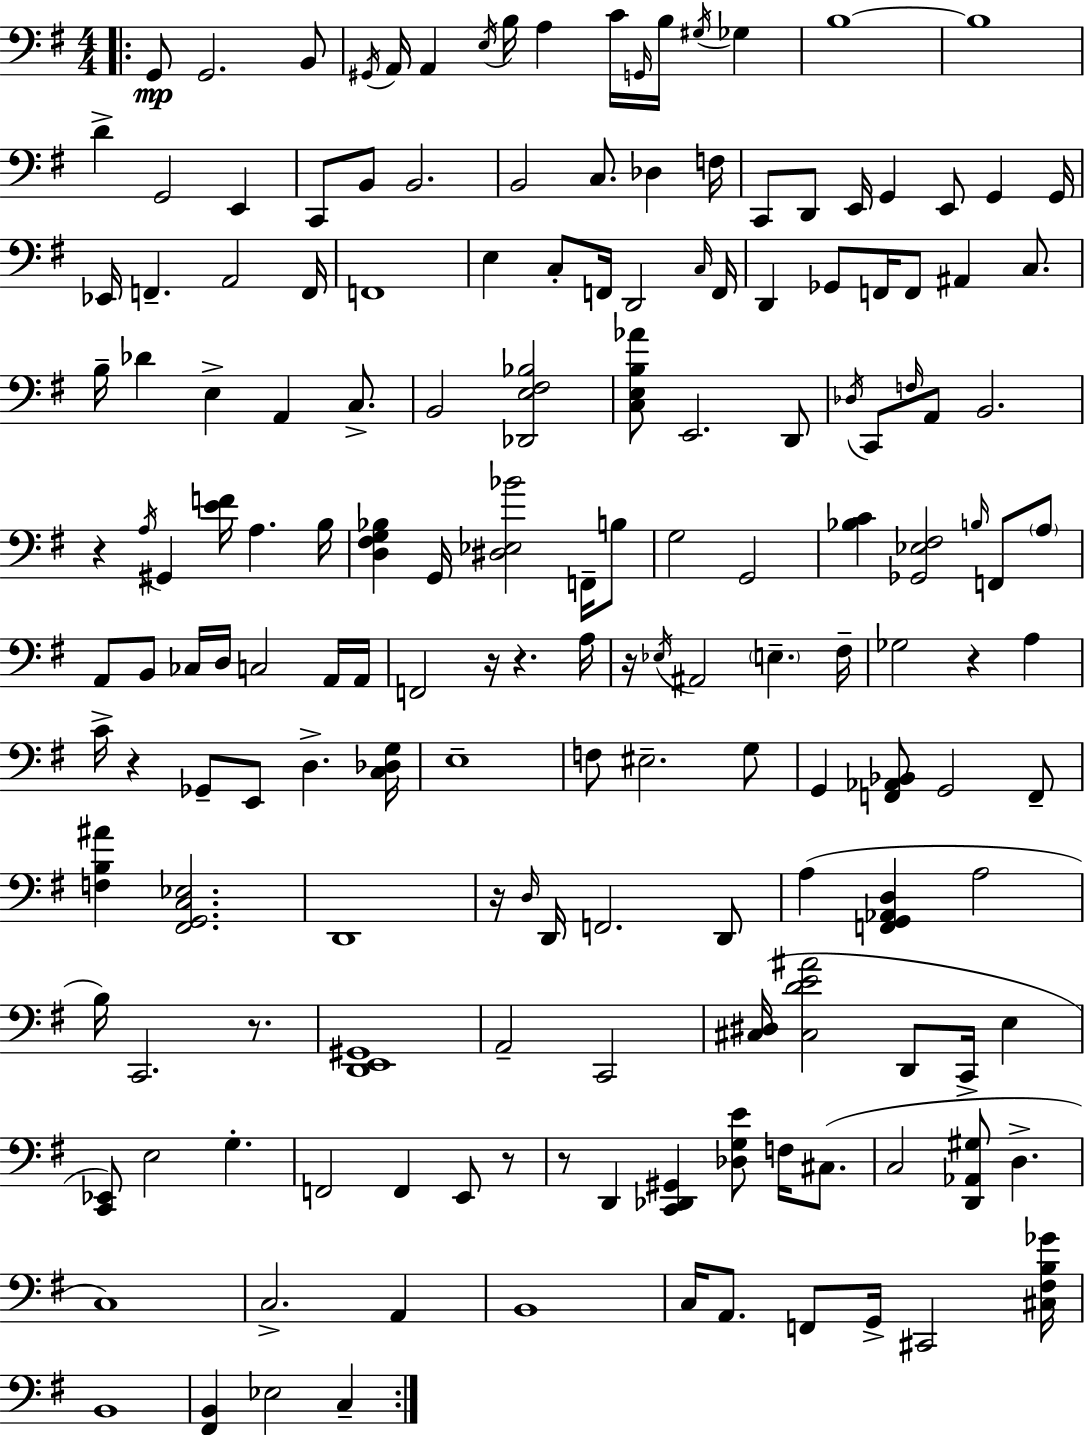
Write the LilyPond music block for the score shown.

{
  \clef bass
  \numericTimeSignature
  \time 4/4
  \key g \major
  \repeat volta 2 { \bar ".|:" g,8\mp g,2. b,8 | \acciaccatura { gis,16 } a,16 a,4 \acciaccatura { e16 } b16 a4 c'16 \grace { g,16 } b16 \acciaccatura { gis16 } ges4 | b1~ | b1 | \break d'4-> g,2 e,4 | c,8 b,8 b,2. | b,2 c8. des4 f16 | c,8 d,8 e,16 g,4 e,8 g,4 g,16 | \break ees,16 f,4.-- a,2 f,16 | f,1 | e4 c8-. f,16 d,2 \grace { c16 } f,16 | d,4 ges,8 f,16 f,8 ais,4 c8. | \break b16-- des'4 e4-> a,4 c8.-> | b,2 <des, e fis bes>2 | <c e b aes'>8 e,2. d,8 | \acciaccatura { des16 } c,8 \grace { f16 } a,8 b,2. | \break r4 \acciaccatura { a16 } gis,4 <e' f'>16 a4. b16 | <d fis g bes>4 g,16 <dis ees bes'>2 f,16-- b8 | g2 g,2 | <bes c'>4 <ges, ees fis>2 \grace { b16 } f,8 \parenthesize a8 | \break a,8 b,8 ces16 d16 c2 a,16 a,16 | f,2 r16 r4. a16 | r16 \acciaccatura { ees16 } ais,2 \parenthesize e4.-- fis16-- | ges2 r4 a4 | \break c'16-> r4 ges,8-- e,8 d4.-> <c des g>16 | e1-- | f8 eis2.-- g8 | g,4 <f, aes, bes,>8 g,2 f,8-- | \break <f b ais'>4 <fis, g, c ees>2. | d,1 | r16 \grace { d16 } d,16 f,2. d,8 | a4( <f, g, aes, d>4 a2 | \break b16) c,2. r8. | <d, e, gis,>1 | a,2-- c,2 | <cis dis>16( <cis d' e' ais'>2 d,8 c,16-> e4 | \break <c, ees,>8) e2 g4.-. | f,2 f,4 e,8 r8 | r8 d,4 <c, des, gis,>4 <des g e'>8 f16 cis8.( | c2 <d, aes, gis>8 d4.-> | \break c1) | c2.-> a,4 | b,1 | c16 a,8. f,8 g,16-> cis,2 <cis fis b ges'>16 | \break b,1 | <fis, b,>4 ees2 c4-- | }
}